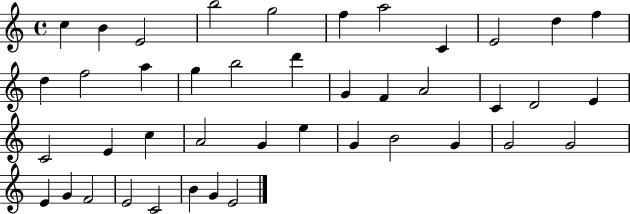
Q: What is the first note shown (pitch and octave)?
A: C5